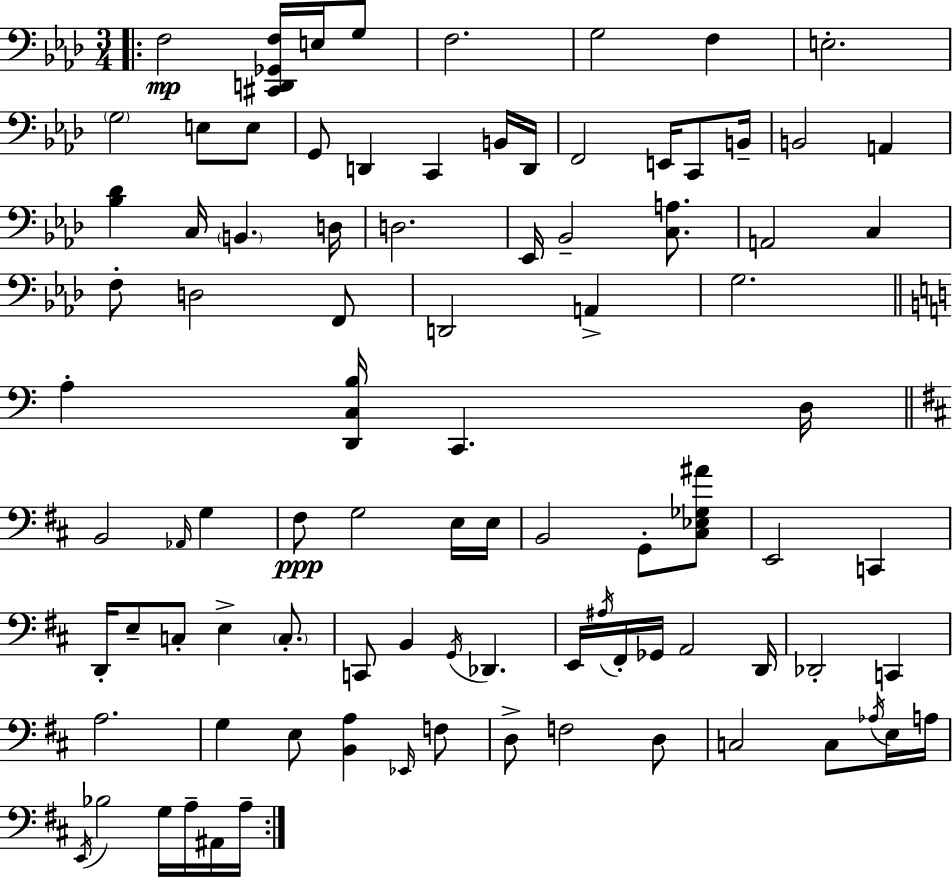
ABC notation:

X:1
T:
M:3/4
L:1/8
K:Ab clef=bass
|: !mp!F,4 [^C,,=D,,_G,,F,]/2 =E,/2 =G, | F,6 | G,4 F,2 | .=E,6 |
G,4 =E, =E, | G,, =D,,2 C,,2 =B,,/2 =D,,/2 | F,,4 =E,,/2 C,, !tenuto!=B,,/2 | =B,,4 =A,,2 |
[B,D]2 C,/2 =B,,3 =D,/2 | =D,6 | E,,/2 !tenuto!B,,4 [C,=A,]3/2 | =A,,4 C,2 |
.F, =D,4 F,, | =D,,4 !accent!=A,,2 | G,6 ||
K:C clef=bass
.A,2 [D,,C,B,]/2 C,,3 D,/2 ||
K:D clef=bass
B,,4 {_A,,/2} G,2 | !ppp!F, G,4 E,/2 E,/2 | B,,4 .G,, [C,_E,_G,^A] | E,,4 =C,,2 |
.D,,/2 !tenuto!E, .=C, !accent!E,2 .=C,3/2 | =C,, B,,2 {/G,,/2} _D,,3 | E,,/2 {/^A,/2} .F,,/2 _G,,/2 =A,,4 D,,/2 | ._D,,4 =C,,2 |
A,6 | G,2 E, [B,,A,]2 {_E,,/2} =F, | !accent!D, =F,4 D, | =C,4 =C, {/_A,/2} E,/2 =A,/2 |
{/E,,/2} _B,4 G,/2 !tenuto!A,/2 ^A,,/2 !tenuto!=A,/2 :|